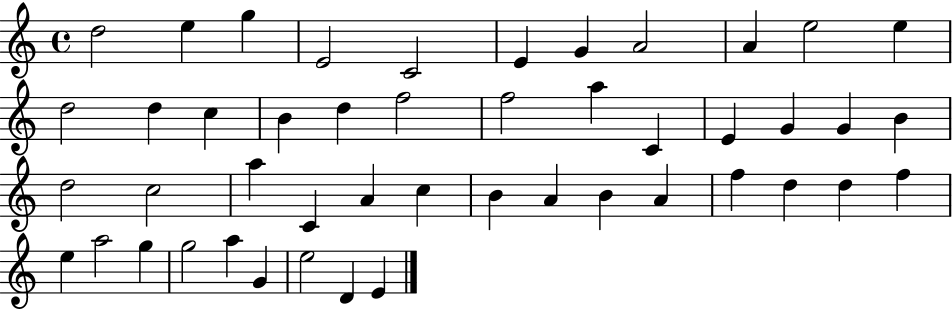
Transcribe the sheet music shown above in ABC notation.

X:1
T:
M:C
L:1/8
K:C
d4 e2 g2 | E4 C4 | E2 G2 A4 | A2 e4 e2 |
d4 d2 c2 | B2 d2 f4 | f4 a2 C2 | E2 G2 G2 B2 |
d4 c4 | a2 C2 A2 c2 | B2 A2 B2 A2 | f2 d2 d2 f2 |
e2 a4 g2 | g4 a2 G2 | e4 D2 E2 |]